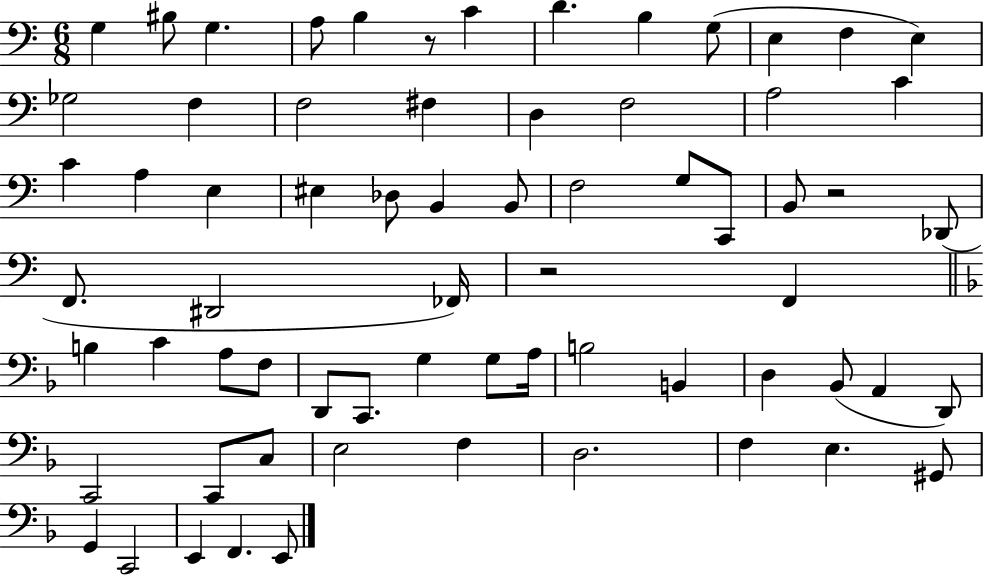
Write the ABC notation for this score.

X:1
T:
M:6/8
L:1/8
K:C clef=bass
G,2 ^B, G,3 | A, B,2 z C2 | D3 B,2 (G, | E,2 F,2 E,2) |
_G,4 F,2 | F,4 ^F,2 | D,2 F,4 | A,4 C2 |
C2 A,2 E,2 | ^E,2 _D, B,,2 B,, | F,4 G, C,, | B,, z4 (_D,, |
F,,3/2 ^D,,4 _F,,/2) | z4 F,,2 ||
K:F clef=bass
=B,2 C2 A, F, | D,, C,,3/2 G,2 G, A,/2 | =B,4 =B,,2 | D,2 (B,, A,,2 D,,) |
C,,4 C,, C, | E,4 F,2 | D,6 | F,2 E,3 ^G,, |
G,,2 C,,4 | E,,2 F,,3 E,, |]